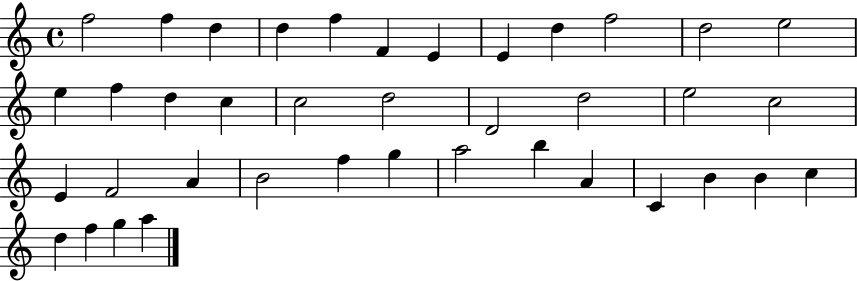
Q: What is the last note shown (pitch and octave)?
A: A5